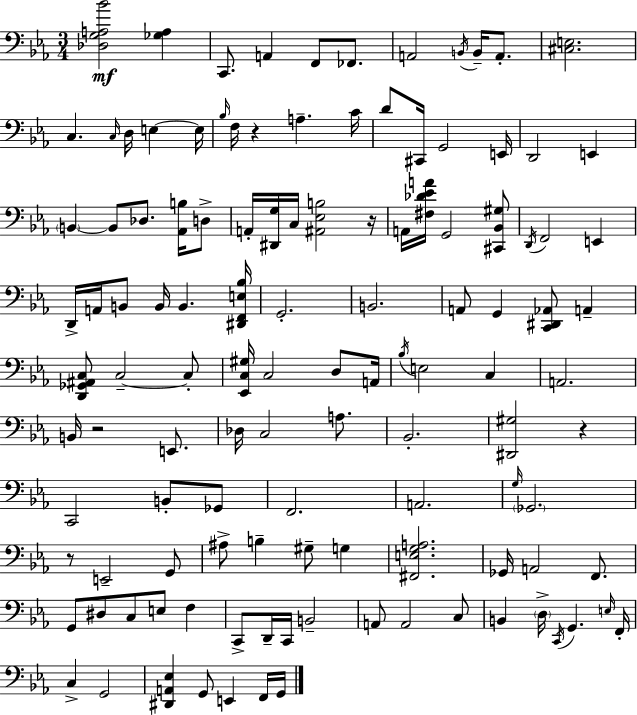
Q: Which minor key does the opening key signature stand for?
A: C minor